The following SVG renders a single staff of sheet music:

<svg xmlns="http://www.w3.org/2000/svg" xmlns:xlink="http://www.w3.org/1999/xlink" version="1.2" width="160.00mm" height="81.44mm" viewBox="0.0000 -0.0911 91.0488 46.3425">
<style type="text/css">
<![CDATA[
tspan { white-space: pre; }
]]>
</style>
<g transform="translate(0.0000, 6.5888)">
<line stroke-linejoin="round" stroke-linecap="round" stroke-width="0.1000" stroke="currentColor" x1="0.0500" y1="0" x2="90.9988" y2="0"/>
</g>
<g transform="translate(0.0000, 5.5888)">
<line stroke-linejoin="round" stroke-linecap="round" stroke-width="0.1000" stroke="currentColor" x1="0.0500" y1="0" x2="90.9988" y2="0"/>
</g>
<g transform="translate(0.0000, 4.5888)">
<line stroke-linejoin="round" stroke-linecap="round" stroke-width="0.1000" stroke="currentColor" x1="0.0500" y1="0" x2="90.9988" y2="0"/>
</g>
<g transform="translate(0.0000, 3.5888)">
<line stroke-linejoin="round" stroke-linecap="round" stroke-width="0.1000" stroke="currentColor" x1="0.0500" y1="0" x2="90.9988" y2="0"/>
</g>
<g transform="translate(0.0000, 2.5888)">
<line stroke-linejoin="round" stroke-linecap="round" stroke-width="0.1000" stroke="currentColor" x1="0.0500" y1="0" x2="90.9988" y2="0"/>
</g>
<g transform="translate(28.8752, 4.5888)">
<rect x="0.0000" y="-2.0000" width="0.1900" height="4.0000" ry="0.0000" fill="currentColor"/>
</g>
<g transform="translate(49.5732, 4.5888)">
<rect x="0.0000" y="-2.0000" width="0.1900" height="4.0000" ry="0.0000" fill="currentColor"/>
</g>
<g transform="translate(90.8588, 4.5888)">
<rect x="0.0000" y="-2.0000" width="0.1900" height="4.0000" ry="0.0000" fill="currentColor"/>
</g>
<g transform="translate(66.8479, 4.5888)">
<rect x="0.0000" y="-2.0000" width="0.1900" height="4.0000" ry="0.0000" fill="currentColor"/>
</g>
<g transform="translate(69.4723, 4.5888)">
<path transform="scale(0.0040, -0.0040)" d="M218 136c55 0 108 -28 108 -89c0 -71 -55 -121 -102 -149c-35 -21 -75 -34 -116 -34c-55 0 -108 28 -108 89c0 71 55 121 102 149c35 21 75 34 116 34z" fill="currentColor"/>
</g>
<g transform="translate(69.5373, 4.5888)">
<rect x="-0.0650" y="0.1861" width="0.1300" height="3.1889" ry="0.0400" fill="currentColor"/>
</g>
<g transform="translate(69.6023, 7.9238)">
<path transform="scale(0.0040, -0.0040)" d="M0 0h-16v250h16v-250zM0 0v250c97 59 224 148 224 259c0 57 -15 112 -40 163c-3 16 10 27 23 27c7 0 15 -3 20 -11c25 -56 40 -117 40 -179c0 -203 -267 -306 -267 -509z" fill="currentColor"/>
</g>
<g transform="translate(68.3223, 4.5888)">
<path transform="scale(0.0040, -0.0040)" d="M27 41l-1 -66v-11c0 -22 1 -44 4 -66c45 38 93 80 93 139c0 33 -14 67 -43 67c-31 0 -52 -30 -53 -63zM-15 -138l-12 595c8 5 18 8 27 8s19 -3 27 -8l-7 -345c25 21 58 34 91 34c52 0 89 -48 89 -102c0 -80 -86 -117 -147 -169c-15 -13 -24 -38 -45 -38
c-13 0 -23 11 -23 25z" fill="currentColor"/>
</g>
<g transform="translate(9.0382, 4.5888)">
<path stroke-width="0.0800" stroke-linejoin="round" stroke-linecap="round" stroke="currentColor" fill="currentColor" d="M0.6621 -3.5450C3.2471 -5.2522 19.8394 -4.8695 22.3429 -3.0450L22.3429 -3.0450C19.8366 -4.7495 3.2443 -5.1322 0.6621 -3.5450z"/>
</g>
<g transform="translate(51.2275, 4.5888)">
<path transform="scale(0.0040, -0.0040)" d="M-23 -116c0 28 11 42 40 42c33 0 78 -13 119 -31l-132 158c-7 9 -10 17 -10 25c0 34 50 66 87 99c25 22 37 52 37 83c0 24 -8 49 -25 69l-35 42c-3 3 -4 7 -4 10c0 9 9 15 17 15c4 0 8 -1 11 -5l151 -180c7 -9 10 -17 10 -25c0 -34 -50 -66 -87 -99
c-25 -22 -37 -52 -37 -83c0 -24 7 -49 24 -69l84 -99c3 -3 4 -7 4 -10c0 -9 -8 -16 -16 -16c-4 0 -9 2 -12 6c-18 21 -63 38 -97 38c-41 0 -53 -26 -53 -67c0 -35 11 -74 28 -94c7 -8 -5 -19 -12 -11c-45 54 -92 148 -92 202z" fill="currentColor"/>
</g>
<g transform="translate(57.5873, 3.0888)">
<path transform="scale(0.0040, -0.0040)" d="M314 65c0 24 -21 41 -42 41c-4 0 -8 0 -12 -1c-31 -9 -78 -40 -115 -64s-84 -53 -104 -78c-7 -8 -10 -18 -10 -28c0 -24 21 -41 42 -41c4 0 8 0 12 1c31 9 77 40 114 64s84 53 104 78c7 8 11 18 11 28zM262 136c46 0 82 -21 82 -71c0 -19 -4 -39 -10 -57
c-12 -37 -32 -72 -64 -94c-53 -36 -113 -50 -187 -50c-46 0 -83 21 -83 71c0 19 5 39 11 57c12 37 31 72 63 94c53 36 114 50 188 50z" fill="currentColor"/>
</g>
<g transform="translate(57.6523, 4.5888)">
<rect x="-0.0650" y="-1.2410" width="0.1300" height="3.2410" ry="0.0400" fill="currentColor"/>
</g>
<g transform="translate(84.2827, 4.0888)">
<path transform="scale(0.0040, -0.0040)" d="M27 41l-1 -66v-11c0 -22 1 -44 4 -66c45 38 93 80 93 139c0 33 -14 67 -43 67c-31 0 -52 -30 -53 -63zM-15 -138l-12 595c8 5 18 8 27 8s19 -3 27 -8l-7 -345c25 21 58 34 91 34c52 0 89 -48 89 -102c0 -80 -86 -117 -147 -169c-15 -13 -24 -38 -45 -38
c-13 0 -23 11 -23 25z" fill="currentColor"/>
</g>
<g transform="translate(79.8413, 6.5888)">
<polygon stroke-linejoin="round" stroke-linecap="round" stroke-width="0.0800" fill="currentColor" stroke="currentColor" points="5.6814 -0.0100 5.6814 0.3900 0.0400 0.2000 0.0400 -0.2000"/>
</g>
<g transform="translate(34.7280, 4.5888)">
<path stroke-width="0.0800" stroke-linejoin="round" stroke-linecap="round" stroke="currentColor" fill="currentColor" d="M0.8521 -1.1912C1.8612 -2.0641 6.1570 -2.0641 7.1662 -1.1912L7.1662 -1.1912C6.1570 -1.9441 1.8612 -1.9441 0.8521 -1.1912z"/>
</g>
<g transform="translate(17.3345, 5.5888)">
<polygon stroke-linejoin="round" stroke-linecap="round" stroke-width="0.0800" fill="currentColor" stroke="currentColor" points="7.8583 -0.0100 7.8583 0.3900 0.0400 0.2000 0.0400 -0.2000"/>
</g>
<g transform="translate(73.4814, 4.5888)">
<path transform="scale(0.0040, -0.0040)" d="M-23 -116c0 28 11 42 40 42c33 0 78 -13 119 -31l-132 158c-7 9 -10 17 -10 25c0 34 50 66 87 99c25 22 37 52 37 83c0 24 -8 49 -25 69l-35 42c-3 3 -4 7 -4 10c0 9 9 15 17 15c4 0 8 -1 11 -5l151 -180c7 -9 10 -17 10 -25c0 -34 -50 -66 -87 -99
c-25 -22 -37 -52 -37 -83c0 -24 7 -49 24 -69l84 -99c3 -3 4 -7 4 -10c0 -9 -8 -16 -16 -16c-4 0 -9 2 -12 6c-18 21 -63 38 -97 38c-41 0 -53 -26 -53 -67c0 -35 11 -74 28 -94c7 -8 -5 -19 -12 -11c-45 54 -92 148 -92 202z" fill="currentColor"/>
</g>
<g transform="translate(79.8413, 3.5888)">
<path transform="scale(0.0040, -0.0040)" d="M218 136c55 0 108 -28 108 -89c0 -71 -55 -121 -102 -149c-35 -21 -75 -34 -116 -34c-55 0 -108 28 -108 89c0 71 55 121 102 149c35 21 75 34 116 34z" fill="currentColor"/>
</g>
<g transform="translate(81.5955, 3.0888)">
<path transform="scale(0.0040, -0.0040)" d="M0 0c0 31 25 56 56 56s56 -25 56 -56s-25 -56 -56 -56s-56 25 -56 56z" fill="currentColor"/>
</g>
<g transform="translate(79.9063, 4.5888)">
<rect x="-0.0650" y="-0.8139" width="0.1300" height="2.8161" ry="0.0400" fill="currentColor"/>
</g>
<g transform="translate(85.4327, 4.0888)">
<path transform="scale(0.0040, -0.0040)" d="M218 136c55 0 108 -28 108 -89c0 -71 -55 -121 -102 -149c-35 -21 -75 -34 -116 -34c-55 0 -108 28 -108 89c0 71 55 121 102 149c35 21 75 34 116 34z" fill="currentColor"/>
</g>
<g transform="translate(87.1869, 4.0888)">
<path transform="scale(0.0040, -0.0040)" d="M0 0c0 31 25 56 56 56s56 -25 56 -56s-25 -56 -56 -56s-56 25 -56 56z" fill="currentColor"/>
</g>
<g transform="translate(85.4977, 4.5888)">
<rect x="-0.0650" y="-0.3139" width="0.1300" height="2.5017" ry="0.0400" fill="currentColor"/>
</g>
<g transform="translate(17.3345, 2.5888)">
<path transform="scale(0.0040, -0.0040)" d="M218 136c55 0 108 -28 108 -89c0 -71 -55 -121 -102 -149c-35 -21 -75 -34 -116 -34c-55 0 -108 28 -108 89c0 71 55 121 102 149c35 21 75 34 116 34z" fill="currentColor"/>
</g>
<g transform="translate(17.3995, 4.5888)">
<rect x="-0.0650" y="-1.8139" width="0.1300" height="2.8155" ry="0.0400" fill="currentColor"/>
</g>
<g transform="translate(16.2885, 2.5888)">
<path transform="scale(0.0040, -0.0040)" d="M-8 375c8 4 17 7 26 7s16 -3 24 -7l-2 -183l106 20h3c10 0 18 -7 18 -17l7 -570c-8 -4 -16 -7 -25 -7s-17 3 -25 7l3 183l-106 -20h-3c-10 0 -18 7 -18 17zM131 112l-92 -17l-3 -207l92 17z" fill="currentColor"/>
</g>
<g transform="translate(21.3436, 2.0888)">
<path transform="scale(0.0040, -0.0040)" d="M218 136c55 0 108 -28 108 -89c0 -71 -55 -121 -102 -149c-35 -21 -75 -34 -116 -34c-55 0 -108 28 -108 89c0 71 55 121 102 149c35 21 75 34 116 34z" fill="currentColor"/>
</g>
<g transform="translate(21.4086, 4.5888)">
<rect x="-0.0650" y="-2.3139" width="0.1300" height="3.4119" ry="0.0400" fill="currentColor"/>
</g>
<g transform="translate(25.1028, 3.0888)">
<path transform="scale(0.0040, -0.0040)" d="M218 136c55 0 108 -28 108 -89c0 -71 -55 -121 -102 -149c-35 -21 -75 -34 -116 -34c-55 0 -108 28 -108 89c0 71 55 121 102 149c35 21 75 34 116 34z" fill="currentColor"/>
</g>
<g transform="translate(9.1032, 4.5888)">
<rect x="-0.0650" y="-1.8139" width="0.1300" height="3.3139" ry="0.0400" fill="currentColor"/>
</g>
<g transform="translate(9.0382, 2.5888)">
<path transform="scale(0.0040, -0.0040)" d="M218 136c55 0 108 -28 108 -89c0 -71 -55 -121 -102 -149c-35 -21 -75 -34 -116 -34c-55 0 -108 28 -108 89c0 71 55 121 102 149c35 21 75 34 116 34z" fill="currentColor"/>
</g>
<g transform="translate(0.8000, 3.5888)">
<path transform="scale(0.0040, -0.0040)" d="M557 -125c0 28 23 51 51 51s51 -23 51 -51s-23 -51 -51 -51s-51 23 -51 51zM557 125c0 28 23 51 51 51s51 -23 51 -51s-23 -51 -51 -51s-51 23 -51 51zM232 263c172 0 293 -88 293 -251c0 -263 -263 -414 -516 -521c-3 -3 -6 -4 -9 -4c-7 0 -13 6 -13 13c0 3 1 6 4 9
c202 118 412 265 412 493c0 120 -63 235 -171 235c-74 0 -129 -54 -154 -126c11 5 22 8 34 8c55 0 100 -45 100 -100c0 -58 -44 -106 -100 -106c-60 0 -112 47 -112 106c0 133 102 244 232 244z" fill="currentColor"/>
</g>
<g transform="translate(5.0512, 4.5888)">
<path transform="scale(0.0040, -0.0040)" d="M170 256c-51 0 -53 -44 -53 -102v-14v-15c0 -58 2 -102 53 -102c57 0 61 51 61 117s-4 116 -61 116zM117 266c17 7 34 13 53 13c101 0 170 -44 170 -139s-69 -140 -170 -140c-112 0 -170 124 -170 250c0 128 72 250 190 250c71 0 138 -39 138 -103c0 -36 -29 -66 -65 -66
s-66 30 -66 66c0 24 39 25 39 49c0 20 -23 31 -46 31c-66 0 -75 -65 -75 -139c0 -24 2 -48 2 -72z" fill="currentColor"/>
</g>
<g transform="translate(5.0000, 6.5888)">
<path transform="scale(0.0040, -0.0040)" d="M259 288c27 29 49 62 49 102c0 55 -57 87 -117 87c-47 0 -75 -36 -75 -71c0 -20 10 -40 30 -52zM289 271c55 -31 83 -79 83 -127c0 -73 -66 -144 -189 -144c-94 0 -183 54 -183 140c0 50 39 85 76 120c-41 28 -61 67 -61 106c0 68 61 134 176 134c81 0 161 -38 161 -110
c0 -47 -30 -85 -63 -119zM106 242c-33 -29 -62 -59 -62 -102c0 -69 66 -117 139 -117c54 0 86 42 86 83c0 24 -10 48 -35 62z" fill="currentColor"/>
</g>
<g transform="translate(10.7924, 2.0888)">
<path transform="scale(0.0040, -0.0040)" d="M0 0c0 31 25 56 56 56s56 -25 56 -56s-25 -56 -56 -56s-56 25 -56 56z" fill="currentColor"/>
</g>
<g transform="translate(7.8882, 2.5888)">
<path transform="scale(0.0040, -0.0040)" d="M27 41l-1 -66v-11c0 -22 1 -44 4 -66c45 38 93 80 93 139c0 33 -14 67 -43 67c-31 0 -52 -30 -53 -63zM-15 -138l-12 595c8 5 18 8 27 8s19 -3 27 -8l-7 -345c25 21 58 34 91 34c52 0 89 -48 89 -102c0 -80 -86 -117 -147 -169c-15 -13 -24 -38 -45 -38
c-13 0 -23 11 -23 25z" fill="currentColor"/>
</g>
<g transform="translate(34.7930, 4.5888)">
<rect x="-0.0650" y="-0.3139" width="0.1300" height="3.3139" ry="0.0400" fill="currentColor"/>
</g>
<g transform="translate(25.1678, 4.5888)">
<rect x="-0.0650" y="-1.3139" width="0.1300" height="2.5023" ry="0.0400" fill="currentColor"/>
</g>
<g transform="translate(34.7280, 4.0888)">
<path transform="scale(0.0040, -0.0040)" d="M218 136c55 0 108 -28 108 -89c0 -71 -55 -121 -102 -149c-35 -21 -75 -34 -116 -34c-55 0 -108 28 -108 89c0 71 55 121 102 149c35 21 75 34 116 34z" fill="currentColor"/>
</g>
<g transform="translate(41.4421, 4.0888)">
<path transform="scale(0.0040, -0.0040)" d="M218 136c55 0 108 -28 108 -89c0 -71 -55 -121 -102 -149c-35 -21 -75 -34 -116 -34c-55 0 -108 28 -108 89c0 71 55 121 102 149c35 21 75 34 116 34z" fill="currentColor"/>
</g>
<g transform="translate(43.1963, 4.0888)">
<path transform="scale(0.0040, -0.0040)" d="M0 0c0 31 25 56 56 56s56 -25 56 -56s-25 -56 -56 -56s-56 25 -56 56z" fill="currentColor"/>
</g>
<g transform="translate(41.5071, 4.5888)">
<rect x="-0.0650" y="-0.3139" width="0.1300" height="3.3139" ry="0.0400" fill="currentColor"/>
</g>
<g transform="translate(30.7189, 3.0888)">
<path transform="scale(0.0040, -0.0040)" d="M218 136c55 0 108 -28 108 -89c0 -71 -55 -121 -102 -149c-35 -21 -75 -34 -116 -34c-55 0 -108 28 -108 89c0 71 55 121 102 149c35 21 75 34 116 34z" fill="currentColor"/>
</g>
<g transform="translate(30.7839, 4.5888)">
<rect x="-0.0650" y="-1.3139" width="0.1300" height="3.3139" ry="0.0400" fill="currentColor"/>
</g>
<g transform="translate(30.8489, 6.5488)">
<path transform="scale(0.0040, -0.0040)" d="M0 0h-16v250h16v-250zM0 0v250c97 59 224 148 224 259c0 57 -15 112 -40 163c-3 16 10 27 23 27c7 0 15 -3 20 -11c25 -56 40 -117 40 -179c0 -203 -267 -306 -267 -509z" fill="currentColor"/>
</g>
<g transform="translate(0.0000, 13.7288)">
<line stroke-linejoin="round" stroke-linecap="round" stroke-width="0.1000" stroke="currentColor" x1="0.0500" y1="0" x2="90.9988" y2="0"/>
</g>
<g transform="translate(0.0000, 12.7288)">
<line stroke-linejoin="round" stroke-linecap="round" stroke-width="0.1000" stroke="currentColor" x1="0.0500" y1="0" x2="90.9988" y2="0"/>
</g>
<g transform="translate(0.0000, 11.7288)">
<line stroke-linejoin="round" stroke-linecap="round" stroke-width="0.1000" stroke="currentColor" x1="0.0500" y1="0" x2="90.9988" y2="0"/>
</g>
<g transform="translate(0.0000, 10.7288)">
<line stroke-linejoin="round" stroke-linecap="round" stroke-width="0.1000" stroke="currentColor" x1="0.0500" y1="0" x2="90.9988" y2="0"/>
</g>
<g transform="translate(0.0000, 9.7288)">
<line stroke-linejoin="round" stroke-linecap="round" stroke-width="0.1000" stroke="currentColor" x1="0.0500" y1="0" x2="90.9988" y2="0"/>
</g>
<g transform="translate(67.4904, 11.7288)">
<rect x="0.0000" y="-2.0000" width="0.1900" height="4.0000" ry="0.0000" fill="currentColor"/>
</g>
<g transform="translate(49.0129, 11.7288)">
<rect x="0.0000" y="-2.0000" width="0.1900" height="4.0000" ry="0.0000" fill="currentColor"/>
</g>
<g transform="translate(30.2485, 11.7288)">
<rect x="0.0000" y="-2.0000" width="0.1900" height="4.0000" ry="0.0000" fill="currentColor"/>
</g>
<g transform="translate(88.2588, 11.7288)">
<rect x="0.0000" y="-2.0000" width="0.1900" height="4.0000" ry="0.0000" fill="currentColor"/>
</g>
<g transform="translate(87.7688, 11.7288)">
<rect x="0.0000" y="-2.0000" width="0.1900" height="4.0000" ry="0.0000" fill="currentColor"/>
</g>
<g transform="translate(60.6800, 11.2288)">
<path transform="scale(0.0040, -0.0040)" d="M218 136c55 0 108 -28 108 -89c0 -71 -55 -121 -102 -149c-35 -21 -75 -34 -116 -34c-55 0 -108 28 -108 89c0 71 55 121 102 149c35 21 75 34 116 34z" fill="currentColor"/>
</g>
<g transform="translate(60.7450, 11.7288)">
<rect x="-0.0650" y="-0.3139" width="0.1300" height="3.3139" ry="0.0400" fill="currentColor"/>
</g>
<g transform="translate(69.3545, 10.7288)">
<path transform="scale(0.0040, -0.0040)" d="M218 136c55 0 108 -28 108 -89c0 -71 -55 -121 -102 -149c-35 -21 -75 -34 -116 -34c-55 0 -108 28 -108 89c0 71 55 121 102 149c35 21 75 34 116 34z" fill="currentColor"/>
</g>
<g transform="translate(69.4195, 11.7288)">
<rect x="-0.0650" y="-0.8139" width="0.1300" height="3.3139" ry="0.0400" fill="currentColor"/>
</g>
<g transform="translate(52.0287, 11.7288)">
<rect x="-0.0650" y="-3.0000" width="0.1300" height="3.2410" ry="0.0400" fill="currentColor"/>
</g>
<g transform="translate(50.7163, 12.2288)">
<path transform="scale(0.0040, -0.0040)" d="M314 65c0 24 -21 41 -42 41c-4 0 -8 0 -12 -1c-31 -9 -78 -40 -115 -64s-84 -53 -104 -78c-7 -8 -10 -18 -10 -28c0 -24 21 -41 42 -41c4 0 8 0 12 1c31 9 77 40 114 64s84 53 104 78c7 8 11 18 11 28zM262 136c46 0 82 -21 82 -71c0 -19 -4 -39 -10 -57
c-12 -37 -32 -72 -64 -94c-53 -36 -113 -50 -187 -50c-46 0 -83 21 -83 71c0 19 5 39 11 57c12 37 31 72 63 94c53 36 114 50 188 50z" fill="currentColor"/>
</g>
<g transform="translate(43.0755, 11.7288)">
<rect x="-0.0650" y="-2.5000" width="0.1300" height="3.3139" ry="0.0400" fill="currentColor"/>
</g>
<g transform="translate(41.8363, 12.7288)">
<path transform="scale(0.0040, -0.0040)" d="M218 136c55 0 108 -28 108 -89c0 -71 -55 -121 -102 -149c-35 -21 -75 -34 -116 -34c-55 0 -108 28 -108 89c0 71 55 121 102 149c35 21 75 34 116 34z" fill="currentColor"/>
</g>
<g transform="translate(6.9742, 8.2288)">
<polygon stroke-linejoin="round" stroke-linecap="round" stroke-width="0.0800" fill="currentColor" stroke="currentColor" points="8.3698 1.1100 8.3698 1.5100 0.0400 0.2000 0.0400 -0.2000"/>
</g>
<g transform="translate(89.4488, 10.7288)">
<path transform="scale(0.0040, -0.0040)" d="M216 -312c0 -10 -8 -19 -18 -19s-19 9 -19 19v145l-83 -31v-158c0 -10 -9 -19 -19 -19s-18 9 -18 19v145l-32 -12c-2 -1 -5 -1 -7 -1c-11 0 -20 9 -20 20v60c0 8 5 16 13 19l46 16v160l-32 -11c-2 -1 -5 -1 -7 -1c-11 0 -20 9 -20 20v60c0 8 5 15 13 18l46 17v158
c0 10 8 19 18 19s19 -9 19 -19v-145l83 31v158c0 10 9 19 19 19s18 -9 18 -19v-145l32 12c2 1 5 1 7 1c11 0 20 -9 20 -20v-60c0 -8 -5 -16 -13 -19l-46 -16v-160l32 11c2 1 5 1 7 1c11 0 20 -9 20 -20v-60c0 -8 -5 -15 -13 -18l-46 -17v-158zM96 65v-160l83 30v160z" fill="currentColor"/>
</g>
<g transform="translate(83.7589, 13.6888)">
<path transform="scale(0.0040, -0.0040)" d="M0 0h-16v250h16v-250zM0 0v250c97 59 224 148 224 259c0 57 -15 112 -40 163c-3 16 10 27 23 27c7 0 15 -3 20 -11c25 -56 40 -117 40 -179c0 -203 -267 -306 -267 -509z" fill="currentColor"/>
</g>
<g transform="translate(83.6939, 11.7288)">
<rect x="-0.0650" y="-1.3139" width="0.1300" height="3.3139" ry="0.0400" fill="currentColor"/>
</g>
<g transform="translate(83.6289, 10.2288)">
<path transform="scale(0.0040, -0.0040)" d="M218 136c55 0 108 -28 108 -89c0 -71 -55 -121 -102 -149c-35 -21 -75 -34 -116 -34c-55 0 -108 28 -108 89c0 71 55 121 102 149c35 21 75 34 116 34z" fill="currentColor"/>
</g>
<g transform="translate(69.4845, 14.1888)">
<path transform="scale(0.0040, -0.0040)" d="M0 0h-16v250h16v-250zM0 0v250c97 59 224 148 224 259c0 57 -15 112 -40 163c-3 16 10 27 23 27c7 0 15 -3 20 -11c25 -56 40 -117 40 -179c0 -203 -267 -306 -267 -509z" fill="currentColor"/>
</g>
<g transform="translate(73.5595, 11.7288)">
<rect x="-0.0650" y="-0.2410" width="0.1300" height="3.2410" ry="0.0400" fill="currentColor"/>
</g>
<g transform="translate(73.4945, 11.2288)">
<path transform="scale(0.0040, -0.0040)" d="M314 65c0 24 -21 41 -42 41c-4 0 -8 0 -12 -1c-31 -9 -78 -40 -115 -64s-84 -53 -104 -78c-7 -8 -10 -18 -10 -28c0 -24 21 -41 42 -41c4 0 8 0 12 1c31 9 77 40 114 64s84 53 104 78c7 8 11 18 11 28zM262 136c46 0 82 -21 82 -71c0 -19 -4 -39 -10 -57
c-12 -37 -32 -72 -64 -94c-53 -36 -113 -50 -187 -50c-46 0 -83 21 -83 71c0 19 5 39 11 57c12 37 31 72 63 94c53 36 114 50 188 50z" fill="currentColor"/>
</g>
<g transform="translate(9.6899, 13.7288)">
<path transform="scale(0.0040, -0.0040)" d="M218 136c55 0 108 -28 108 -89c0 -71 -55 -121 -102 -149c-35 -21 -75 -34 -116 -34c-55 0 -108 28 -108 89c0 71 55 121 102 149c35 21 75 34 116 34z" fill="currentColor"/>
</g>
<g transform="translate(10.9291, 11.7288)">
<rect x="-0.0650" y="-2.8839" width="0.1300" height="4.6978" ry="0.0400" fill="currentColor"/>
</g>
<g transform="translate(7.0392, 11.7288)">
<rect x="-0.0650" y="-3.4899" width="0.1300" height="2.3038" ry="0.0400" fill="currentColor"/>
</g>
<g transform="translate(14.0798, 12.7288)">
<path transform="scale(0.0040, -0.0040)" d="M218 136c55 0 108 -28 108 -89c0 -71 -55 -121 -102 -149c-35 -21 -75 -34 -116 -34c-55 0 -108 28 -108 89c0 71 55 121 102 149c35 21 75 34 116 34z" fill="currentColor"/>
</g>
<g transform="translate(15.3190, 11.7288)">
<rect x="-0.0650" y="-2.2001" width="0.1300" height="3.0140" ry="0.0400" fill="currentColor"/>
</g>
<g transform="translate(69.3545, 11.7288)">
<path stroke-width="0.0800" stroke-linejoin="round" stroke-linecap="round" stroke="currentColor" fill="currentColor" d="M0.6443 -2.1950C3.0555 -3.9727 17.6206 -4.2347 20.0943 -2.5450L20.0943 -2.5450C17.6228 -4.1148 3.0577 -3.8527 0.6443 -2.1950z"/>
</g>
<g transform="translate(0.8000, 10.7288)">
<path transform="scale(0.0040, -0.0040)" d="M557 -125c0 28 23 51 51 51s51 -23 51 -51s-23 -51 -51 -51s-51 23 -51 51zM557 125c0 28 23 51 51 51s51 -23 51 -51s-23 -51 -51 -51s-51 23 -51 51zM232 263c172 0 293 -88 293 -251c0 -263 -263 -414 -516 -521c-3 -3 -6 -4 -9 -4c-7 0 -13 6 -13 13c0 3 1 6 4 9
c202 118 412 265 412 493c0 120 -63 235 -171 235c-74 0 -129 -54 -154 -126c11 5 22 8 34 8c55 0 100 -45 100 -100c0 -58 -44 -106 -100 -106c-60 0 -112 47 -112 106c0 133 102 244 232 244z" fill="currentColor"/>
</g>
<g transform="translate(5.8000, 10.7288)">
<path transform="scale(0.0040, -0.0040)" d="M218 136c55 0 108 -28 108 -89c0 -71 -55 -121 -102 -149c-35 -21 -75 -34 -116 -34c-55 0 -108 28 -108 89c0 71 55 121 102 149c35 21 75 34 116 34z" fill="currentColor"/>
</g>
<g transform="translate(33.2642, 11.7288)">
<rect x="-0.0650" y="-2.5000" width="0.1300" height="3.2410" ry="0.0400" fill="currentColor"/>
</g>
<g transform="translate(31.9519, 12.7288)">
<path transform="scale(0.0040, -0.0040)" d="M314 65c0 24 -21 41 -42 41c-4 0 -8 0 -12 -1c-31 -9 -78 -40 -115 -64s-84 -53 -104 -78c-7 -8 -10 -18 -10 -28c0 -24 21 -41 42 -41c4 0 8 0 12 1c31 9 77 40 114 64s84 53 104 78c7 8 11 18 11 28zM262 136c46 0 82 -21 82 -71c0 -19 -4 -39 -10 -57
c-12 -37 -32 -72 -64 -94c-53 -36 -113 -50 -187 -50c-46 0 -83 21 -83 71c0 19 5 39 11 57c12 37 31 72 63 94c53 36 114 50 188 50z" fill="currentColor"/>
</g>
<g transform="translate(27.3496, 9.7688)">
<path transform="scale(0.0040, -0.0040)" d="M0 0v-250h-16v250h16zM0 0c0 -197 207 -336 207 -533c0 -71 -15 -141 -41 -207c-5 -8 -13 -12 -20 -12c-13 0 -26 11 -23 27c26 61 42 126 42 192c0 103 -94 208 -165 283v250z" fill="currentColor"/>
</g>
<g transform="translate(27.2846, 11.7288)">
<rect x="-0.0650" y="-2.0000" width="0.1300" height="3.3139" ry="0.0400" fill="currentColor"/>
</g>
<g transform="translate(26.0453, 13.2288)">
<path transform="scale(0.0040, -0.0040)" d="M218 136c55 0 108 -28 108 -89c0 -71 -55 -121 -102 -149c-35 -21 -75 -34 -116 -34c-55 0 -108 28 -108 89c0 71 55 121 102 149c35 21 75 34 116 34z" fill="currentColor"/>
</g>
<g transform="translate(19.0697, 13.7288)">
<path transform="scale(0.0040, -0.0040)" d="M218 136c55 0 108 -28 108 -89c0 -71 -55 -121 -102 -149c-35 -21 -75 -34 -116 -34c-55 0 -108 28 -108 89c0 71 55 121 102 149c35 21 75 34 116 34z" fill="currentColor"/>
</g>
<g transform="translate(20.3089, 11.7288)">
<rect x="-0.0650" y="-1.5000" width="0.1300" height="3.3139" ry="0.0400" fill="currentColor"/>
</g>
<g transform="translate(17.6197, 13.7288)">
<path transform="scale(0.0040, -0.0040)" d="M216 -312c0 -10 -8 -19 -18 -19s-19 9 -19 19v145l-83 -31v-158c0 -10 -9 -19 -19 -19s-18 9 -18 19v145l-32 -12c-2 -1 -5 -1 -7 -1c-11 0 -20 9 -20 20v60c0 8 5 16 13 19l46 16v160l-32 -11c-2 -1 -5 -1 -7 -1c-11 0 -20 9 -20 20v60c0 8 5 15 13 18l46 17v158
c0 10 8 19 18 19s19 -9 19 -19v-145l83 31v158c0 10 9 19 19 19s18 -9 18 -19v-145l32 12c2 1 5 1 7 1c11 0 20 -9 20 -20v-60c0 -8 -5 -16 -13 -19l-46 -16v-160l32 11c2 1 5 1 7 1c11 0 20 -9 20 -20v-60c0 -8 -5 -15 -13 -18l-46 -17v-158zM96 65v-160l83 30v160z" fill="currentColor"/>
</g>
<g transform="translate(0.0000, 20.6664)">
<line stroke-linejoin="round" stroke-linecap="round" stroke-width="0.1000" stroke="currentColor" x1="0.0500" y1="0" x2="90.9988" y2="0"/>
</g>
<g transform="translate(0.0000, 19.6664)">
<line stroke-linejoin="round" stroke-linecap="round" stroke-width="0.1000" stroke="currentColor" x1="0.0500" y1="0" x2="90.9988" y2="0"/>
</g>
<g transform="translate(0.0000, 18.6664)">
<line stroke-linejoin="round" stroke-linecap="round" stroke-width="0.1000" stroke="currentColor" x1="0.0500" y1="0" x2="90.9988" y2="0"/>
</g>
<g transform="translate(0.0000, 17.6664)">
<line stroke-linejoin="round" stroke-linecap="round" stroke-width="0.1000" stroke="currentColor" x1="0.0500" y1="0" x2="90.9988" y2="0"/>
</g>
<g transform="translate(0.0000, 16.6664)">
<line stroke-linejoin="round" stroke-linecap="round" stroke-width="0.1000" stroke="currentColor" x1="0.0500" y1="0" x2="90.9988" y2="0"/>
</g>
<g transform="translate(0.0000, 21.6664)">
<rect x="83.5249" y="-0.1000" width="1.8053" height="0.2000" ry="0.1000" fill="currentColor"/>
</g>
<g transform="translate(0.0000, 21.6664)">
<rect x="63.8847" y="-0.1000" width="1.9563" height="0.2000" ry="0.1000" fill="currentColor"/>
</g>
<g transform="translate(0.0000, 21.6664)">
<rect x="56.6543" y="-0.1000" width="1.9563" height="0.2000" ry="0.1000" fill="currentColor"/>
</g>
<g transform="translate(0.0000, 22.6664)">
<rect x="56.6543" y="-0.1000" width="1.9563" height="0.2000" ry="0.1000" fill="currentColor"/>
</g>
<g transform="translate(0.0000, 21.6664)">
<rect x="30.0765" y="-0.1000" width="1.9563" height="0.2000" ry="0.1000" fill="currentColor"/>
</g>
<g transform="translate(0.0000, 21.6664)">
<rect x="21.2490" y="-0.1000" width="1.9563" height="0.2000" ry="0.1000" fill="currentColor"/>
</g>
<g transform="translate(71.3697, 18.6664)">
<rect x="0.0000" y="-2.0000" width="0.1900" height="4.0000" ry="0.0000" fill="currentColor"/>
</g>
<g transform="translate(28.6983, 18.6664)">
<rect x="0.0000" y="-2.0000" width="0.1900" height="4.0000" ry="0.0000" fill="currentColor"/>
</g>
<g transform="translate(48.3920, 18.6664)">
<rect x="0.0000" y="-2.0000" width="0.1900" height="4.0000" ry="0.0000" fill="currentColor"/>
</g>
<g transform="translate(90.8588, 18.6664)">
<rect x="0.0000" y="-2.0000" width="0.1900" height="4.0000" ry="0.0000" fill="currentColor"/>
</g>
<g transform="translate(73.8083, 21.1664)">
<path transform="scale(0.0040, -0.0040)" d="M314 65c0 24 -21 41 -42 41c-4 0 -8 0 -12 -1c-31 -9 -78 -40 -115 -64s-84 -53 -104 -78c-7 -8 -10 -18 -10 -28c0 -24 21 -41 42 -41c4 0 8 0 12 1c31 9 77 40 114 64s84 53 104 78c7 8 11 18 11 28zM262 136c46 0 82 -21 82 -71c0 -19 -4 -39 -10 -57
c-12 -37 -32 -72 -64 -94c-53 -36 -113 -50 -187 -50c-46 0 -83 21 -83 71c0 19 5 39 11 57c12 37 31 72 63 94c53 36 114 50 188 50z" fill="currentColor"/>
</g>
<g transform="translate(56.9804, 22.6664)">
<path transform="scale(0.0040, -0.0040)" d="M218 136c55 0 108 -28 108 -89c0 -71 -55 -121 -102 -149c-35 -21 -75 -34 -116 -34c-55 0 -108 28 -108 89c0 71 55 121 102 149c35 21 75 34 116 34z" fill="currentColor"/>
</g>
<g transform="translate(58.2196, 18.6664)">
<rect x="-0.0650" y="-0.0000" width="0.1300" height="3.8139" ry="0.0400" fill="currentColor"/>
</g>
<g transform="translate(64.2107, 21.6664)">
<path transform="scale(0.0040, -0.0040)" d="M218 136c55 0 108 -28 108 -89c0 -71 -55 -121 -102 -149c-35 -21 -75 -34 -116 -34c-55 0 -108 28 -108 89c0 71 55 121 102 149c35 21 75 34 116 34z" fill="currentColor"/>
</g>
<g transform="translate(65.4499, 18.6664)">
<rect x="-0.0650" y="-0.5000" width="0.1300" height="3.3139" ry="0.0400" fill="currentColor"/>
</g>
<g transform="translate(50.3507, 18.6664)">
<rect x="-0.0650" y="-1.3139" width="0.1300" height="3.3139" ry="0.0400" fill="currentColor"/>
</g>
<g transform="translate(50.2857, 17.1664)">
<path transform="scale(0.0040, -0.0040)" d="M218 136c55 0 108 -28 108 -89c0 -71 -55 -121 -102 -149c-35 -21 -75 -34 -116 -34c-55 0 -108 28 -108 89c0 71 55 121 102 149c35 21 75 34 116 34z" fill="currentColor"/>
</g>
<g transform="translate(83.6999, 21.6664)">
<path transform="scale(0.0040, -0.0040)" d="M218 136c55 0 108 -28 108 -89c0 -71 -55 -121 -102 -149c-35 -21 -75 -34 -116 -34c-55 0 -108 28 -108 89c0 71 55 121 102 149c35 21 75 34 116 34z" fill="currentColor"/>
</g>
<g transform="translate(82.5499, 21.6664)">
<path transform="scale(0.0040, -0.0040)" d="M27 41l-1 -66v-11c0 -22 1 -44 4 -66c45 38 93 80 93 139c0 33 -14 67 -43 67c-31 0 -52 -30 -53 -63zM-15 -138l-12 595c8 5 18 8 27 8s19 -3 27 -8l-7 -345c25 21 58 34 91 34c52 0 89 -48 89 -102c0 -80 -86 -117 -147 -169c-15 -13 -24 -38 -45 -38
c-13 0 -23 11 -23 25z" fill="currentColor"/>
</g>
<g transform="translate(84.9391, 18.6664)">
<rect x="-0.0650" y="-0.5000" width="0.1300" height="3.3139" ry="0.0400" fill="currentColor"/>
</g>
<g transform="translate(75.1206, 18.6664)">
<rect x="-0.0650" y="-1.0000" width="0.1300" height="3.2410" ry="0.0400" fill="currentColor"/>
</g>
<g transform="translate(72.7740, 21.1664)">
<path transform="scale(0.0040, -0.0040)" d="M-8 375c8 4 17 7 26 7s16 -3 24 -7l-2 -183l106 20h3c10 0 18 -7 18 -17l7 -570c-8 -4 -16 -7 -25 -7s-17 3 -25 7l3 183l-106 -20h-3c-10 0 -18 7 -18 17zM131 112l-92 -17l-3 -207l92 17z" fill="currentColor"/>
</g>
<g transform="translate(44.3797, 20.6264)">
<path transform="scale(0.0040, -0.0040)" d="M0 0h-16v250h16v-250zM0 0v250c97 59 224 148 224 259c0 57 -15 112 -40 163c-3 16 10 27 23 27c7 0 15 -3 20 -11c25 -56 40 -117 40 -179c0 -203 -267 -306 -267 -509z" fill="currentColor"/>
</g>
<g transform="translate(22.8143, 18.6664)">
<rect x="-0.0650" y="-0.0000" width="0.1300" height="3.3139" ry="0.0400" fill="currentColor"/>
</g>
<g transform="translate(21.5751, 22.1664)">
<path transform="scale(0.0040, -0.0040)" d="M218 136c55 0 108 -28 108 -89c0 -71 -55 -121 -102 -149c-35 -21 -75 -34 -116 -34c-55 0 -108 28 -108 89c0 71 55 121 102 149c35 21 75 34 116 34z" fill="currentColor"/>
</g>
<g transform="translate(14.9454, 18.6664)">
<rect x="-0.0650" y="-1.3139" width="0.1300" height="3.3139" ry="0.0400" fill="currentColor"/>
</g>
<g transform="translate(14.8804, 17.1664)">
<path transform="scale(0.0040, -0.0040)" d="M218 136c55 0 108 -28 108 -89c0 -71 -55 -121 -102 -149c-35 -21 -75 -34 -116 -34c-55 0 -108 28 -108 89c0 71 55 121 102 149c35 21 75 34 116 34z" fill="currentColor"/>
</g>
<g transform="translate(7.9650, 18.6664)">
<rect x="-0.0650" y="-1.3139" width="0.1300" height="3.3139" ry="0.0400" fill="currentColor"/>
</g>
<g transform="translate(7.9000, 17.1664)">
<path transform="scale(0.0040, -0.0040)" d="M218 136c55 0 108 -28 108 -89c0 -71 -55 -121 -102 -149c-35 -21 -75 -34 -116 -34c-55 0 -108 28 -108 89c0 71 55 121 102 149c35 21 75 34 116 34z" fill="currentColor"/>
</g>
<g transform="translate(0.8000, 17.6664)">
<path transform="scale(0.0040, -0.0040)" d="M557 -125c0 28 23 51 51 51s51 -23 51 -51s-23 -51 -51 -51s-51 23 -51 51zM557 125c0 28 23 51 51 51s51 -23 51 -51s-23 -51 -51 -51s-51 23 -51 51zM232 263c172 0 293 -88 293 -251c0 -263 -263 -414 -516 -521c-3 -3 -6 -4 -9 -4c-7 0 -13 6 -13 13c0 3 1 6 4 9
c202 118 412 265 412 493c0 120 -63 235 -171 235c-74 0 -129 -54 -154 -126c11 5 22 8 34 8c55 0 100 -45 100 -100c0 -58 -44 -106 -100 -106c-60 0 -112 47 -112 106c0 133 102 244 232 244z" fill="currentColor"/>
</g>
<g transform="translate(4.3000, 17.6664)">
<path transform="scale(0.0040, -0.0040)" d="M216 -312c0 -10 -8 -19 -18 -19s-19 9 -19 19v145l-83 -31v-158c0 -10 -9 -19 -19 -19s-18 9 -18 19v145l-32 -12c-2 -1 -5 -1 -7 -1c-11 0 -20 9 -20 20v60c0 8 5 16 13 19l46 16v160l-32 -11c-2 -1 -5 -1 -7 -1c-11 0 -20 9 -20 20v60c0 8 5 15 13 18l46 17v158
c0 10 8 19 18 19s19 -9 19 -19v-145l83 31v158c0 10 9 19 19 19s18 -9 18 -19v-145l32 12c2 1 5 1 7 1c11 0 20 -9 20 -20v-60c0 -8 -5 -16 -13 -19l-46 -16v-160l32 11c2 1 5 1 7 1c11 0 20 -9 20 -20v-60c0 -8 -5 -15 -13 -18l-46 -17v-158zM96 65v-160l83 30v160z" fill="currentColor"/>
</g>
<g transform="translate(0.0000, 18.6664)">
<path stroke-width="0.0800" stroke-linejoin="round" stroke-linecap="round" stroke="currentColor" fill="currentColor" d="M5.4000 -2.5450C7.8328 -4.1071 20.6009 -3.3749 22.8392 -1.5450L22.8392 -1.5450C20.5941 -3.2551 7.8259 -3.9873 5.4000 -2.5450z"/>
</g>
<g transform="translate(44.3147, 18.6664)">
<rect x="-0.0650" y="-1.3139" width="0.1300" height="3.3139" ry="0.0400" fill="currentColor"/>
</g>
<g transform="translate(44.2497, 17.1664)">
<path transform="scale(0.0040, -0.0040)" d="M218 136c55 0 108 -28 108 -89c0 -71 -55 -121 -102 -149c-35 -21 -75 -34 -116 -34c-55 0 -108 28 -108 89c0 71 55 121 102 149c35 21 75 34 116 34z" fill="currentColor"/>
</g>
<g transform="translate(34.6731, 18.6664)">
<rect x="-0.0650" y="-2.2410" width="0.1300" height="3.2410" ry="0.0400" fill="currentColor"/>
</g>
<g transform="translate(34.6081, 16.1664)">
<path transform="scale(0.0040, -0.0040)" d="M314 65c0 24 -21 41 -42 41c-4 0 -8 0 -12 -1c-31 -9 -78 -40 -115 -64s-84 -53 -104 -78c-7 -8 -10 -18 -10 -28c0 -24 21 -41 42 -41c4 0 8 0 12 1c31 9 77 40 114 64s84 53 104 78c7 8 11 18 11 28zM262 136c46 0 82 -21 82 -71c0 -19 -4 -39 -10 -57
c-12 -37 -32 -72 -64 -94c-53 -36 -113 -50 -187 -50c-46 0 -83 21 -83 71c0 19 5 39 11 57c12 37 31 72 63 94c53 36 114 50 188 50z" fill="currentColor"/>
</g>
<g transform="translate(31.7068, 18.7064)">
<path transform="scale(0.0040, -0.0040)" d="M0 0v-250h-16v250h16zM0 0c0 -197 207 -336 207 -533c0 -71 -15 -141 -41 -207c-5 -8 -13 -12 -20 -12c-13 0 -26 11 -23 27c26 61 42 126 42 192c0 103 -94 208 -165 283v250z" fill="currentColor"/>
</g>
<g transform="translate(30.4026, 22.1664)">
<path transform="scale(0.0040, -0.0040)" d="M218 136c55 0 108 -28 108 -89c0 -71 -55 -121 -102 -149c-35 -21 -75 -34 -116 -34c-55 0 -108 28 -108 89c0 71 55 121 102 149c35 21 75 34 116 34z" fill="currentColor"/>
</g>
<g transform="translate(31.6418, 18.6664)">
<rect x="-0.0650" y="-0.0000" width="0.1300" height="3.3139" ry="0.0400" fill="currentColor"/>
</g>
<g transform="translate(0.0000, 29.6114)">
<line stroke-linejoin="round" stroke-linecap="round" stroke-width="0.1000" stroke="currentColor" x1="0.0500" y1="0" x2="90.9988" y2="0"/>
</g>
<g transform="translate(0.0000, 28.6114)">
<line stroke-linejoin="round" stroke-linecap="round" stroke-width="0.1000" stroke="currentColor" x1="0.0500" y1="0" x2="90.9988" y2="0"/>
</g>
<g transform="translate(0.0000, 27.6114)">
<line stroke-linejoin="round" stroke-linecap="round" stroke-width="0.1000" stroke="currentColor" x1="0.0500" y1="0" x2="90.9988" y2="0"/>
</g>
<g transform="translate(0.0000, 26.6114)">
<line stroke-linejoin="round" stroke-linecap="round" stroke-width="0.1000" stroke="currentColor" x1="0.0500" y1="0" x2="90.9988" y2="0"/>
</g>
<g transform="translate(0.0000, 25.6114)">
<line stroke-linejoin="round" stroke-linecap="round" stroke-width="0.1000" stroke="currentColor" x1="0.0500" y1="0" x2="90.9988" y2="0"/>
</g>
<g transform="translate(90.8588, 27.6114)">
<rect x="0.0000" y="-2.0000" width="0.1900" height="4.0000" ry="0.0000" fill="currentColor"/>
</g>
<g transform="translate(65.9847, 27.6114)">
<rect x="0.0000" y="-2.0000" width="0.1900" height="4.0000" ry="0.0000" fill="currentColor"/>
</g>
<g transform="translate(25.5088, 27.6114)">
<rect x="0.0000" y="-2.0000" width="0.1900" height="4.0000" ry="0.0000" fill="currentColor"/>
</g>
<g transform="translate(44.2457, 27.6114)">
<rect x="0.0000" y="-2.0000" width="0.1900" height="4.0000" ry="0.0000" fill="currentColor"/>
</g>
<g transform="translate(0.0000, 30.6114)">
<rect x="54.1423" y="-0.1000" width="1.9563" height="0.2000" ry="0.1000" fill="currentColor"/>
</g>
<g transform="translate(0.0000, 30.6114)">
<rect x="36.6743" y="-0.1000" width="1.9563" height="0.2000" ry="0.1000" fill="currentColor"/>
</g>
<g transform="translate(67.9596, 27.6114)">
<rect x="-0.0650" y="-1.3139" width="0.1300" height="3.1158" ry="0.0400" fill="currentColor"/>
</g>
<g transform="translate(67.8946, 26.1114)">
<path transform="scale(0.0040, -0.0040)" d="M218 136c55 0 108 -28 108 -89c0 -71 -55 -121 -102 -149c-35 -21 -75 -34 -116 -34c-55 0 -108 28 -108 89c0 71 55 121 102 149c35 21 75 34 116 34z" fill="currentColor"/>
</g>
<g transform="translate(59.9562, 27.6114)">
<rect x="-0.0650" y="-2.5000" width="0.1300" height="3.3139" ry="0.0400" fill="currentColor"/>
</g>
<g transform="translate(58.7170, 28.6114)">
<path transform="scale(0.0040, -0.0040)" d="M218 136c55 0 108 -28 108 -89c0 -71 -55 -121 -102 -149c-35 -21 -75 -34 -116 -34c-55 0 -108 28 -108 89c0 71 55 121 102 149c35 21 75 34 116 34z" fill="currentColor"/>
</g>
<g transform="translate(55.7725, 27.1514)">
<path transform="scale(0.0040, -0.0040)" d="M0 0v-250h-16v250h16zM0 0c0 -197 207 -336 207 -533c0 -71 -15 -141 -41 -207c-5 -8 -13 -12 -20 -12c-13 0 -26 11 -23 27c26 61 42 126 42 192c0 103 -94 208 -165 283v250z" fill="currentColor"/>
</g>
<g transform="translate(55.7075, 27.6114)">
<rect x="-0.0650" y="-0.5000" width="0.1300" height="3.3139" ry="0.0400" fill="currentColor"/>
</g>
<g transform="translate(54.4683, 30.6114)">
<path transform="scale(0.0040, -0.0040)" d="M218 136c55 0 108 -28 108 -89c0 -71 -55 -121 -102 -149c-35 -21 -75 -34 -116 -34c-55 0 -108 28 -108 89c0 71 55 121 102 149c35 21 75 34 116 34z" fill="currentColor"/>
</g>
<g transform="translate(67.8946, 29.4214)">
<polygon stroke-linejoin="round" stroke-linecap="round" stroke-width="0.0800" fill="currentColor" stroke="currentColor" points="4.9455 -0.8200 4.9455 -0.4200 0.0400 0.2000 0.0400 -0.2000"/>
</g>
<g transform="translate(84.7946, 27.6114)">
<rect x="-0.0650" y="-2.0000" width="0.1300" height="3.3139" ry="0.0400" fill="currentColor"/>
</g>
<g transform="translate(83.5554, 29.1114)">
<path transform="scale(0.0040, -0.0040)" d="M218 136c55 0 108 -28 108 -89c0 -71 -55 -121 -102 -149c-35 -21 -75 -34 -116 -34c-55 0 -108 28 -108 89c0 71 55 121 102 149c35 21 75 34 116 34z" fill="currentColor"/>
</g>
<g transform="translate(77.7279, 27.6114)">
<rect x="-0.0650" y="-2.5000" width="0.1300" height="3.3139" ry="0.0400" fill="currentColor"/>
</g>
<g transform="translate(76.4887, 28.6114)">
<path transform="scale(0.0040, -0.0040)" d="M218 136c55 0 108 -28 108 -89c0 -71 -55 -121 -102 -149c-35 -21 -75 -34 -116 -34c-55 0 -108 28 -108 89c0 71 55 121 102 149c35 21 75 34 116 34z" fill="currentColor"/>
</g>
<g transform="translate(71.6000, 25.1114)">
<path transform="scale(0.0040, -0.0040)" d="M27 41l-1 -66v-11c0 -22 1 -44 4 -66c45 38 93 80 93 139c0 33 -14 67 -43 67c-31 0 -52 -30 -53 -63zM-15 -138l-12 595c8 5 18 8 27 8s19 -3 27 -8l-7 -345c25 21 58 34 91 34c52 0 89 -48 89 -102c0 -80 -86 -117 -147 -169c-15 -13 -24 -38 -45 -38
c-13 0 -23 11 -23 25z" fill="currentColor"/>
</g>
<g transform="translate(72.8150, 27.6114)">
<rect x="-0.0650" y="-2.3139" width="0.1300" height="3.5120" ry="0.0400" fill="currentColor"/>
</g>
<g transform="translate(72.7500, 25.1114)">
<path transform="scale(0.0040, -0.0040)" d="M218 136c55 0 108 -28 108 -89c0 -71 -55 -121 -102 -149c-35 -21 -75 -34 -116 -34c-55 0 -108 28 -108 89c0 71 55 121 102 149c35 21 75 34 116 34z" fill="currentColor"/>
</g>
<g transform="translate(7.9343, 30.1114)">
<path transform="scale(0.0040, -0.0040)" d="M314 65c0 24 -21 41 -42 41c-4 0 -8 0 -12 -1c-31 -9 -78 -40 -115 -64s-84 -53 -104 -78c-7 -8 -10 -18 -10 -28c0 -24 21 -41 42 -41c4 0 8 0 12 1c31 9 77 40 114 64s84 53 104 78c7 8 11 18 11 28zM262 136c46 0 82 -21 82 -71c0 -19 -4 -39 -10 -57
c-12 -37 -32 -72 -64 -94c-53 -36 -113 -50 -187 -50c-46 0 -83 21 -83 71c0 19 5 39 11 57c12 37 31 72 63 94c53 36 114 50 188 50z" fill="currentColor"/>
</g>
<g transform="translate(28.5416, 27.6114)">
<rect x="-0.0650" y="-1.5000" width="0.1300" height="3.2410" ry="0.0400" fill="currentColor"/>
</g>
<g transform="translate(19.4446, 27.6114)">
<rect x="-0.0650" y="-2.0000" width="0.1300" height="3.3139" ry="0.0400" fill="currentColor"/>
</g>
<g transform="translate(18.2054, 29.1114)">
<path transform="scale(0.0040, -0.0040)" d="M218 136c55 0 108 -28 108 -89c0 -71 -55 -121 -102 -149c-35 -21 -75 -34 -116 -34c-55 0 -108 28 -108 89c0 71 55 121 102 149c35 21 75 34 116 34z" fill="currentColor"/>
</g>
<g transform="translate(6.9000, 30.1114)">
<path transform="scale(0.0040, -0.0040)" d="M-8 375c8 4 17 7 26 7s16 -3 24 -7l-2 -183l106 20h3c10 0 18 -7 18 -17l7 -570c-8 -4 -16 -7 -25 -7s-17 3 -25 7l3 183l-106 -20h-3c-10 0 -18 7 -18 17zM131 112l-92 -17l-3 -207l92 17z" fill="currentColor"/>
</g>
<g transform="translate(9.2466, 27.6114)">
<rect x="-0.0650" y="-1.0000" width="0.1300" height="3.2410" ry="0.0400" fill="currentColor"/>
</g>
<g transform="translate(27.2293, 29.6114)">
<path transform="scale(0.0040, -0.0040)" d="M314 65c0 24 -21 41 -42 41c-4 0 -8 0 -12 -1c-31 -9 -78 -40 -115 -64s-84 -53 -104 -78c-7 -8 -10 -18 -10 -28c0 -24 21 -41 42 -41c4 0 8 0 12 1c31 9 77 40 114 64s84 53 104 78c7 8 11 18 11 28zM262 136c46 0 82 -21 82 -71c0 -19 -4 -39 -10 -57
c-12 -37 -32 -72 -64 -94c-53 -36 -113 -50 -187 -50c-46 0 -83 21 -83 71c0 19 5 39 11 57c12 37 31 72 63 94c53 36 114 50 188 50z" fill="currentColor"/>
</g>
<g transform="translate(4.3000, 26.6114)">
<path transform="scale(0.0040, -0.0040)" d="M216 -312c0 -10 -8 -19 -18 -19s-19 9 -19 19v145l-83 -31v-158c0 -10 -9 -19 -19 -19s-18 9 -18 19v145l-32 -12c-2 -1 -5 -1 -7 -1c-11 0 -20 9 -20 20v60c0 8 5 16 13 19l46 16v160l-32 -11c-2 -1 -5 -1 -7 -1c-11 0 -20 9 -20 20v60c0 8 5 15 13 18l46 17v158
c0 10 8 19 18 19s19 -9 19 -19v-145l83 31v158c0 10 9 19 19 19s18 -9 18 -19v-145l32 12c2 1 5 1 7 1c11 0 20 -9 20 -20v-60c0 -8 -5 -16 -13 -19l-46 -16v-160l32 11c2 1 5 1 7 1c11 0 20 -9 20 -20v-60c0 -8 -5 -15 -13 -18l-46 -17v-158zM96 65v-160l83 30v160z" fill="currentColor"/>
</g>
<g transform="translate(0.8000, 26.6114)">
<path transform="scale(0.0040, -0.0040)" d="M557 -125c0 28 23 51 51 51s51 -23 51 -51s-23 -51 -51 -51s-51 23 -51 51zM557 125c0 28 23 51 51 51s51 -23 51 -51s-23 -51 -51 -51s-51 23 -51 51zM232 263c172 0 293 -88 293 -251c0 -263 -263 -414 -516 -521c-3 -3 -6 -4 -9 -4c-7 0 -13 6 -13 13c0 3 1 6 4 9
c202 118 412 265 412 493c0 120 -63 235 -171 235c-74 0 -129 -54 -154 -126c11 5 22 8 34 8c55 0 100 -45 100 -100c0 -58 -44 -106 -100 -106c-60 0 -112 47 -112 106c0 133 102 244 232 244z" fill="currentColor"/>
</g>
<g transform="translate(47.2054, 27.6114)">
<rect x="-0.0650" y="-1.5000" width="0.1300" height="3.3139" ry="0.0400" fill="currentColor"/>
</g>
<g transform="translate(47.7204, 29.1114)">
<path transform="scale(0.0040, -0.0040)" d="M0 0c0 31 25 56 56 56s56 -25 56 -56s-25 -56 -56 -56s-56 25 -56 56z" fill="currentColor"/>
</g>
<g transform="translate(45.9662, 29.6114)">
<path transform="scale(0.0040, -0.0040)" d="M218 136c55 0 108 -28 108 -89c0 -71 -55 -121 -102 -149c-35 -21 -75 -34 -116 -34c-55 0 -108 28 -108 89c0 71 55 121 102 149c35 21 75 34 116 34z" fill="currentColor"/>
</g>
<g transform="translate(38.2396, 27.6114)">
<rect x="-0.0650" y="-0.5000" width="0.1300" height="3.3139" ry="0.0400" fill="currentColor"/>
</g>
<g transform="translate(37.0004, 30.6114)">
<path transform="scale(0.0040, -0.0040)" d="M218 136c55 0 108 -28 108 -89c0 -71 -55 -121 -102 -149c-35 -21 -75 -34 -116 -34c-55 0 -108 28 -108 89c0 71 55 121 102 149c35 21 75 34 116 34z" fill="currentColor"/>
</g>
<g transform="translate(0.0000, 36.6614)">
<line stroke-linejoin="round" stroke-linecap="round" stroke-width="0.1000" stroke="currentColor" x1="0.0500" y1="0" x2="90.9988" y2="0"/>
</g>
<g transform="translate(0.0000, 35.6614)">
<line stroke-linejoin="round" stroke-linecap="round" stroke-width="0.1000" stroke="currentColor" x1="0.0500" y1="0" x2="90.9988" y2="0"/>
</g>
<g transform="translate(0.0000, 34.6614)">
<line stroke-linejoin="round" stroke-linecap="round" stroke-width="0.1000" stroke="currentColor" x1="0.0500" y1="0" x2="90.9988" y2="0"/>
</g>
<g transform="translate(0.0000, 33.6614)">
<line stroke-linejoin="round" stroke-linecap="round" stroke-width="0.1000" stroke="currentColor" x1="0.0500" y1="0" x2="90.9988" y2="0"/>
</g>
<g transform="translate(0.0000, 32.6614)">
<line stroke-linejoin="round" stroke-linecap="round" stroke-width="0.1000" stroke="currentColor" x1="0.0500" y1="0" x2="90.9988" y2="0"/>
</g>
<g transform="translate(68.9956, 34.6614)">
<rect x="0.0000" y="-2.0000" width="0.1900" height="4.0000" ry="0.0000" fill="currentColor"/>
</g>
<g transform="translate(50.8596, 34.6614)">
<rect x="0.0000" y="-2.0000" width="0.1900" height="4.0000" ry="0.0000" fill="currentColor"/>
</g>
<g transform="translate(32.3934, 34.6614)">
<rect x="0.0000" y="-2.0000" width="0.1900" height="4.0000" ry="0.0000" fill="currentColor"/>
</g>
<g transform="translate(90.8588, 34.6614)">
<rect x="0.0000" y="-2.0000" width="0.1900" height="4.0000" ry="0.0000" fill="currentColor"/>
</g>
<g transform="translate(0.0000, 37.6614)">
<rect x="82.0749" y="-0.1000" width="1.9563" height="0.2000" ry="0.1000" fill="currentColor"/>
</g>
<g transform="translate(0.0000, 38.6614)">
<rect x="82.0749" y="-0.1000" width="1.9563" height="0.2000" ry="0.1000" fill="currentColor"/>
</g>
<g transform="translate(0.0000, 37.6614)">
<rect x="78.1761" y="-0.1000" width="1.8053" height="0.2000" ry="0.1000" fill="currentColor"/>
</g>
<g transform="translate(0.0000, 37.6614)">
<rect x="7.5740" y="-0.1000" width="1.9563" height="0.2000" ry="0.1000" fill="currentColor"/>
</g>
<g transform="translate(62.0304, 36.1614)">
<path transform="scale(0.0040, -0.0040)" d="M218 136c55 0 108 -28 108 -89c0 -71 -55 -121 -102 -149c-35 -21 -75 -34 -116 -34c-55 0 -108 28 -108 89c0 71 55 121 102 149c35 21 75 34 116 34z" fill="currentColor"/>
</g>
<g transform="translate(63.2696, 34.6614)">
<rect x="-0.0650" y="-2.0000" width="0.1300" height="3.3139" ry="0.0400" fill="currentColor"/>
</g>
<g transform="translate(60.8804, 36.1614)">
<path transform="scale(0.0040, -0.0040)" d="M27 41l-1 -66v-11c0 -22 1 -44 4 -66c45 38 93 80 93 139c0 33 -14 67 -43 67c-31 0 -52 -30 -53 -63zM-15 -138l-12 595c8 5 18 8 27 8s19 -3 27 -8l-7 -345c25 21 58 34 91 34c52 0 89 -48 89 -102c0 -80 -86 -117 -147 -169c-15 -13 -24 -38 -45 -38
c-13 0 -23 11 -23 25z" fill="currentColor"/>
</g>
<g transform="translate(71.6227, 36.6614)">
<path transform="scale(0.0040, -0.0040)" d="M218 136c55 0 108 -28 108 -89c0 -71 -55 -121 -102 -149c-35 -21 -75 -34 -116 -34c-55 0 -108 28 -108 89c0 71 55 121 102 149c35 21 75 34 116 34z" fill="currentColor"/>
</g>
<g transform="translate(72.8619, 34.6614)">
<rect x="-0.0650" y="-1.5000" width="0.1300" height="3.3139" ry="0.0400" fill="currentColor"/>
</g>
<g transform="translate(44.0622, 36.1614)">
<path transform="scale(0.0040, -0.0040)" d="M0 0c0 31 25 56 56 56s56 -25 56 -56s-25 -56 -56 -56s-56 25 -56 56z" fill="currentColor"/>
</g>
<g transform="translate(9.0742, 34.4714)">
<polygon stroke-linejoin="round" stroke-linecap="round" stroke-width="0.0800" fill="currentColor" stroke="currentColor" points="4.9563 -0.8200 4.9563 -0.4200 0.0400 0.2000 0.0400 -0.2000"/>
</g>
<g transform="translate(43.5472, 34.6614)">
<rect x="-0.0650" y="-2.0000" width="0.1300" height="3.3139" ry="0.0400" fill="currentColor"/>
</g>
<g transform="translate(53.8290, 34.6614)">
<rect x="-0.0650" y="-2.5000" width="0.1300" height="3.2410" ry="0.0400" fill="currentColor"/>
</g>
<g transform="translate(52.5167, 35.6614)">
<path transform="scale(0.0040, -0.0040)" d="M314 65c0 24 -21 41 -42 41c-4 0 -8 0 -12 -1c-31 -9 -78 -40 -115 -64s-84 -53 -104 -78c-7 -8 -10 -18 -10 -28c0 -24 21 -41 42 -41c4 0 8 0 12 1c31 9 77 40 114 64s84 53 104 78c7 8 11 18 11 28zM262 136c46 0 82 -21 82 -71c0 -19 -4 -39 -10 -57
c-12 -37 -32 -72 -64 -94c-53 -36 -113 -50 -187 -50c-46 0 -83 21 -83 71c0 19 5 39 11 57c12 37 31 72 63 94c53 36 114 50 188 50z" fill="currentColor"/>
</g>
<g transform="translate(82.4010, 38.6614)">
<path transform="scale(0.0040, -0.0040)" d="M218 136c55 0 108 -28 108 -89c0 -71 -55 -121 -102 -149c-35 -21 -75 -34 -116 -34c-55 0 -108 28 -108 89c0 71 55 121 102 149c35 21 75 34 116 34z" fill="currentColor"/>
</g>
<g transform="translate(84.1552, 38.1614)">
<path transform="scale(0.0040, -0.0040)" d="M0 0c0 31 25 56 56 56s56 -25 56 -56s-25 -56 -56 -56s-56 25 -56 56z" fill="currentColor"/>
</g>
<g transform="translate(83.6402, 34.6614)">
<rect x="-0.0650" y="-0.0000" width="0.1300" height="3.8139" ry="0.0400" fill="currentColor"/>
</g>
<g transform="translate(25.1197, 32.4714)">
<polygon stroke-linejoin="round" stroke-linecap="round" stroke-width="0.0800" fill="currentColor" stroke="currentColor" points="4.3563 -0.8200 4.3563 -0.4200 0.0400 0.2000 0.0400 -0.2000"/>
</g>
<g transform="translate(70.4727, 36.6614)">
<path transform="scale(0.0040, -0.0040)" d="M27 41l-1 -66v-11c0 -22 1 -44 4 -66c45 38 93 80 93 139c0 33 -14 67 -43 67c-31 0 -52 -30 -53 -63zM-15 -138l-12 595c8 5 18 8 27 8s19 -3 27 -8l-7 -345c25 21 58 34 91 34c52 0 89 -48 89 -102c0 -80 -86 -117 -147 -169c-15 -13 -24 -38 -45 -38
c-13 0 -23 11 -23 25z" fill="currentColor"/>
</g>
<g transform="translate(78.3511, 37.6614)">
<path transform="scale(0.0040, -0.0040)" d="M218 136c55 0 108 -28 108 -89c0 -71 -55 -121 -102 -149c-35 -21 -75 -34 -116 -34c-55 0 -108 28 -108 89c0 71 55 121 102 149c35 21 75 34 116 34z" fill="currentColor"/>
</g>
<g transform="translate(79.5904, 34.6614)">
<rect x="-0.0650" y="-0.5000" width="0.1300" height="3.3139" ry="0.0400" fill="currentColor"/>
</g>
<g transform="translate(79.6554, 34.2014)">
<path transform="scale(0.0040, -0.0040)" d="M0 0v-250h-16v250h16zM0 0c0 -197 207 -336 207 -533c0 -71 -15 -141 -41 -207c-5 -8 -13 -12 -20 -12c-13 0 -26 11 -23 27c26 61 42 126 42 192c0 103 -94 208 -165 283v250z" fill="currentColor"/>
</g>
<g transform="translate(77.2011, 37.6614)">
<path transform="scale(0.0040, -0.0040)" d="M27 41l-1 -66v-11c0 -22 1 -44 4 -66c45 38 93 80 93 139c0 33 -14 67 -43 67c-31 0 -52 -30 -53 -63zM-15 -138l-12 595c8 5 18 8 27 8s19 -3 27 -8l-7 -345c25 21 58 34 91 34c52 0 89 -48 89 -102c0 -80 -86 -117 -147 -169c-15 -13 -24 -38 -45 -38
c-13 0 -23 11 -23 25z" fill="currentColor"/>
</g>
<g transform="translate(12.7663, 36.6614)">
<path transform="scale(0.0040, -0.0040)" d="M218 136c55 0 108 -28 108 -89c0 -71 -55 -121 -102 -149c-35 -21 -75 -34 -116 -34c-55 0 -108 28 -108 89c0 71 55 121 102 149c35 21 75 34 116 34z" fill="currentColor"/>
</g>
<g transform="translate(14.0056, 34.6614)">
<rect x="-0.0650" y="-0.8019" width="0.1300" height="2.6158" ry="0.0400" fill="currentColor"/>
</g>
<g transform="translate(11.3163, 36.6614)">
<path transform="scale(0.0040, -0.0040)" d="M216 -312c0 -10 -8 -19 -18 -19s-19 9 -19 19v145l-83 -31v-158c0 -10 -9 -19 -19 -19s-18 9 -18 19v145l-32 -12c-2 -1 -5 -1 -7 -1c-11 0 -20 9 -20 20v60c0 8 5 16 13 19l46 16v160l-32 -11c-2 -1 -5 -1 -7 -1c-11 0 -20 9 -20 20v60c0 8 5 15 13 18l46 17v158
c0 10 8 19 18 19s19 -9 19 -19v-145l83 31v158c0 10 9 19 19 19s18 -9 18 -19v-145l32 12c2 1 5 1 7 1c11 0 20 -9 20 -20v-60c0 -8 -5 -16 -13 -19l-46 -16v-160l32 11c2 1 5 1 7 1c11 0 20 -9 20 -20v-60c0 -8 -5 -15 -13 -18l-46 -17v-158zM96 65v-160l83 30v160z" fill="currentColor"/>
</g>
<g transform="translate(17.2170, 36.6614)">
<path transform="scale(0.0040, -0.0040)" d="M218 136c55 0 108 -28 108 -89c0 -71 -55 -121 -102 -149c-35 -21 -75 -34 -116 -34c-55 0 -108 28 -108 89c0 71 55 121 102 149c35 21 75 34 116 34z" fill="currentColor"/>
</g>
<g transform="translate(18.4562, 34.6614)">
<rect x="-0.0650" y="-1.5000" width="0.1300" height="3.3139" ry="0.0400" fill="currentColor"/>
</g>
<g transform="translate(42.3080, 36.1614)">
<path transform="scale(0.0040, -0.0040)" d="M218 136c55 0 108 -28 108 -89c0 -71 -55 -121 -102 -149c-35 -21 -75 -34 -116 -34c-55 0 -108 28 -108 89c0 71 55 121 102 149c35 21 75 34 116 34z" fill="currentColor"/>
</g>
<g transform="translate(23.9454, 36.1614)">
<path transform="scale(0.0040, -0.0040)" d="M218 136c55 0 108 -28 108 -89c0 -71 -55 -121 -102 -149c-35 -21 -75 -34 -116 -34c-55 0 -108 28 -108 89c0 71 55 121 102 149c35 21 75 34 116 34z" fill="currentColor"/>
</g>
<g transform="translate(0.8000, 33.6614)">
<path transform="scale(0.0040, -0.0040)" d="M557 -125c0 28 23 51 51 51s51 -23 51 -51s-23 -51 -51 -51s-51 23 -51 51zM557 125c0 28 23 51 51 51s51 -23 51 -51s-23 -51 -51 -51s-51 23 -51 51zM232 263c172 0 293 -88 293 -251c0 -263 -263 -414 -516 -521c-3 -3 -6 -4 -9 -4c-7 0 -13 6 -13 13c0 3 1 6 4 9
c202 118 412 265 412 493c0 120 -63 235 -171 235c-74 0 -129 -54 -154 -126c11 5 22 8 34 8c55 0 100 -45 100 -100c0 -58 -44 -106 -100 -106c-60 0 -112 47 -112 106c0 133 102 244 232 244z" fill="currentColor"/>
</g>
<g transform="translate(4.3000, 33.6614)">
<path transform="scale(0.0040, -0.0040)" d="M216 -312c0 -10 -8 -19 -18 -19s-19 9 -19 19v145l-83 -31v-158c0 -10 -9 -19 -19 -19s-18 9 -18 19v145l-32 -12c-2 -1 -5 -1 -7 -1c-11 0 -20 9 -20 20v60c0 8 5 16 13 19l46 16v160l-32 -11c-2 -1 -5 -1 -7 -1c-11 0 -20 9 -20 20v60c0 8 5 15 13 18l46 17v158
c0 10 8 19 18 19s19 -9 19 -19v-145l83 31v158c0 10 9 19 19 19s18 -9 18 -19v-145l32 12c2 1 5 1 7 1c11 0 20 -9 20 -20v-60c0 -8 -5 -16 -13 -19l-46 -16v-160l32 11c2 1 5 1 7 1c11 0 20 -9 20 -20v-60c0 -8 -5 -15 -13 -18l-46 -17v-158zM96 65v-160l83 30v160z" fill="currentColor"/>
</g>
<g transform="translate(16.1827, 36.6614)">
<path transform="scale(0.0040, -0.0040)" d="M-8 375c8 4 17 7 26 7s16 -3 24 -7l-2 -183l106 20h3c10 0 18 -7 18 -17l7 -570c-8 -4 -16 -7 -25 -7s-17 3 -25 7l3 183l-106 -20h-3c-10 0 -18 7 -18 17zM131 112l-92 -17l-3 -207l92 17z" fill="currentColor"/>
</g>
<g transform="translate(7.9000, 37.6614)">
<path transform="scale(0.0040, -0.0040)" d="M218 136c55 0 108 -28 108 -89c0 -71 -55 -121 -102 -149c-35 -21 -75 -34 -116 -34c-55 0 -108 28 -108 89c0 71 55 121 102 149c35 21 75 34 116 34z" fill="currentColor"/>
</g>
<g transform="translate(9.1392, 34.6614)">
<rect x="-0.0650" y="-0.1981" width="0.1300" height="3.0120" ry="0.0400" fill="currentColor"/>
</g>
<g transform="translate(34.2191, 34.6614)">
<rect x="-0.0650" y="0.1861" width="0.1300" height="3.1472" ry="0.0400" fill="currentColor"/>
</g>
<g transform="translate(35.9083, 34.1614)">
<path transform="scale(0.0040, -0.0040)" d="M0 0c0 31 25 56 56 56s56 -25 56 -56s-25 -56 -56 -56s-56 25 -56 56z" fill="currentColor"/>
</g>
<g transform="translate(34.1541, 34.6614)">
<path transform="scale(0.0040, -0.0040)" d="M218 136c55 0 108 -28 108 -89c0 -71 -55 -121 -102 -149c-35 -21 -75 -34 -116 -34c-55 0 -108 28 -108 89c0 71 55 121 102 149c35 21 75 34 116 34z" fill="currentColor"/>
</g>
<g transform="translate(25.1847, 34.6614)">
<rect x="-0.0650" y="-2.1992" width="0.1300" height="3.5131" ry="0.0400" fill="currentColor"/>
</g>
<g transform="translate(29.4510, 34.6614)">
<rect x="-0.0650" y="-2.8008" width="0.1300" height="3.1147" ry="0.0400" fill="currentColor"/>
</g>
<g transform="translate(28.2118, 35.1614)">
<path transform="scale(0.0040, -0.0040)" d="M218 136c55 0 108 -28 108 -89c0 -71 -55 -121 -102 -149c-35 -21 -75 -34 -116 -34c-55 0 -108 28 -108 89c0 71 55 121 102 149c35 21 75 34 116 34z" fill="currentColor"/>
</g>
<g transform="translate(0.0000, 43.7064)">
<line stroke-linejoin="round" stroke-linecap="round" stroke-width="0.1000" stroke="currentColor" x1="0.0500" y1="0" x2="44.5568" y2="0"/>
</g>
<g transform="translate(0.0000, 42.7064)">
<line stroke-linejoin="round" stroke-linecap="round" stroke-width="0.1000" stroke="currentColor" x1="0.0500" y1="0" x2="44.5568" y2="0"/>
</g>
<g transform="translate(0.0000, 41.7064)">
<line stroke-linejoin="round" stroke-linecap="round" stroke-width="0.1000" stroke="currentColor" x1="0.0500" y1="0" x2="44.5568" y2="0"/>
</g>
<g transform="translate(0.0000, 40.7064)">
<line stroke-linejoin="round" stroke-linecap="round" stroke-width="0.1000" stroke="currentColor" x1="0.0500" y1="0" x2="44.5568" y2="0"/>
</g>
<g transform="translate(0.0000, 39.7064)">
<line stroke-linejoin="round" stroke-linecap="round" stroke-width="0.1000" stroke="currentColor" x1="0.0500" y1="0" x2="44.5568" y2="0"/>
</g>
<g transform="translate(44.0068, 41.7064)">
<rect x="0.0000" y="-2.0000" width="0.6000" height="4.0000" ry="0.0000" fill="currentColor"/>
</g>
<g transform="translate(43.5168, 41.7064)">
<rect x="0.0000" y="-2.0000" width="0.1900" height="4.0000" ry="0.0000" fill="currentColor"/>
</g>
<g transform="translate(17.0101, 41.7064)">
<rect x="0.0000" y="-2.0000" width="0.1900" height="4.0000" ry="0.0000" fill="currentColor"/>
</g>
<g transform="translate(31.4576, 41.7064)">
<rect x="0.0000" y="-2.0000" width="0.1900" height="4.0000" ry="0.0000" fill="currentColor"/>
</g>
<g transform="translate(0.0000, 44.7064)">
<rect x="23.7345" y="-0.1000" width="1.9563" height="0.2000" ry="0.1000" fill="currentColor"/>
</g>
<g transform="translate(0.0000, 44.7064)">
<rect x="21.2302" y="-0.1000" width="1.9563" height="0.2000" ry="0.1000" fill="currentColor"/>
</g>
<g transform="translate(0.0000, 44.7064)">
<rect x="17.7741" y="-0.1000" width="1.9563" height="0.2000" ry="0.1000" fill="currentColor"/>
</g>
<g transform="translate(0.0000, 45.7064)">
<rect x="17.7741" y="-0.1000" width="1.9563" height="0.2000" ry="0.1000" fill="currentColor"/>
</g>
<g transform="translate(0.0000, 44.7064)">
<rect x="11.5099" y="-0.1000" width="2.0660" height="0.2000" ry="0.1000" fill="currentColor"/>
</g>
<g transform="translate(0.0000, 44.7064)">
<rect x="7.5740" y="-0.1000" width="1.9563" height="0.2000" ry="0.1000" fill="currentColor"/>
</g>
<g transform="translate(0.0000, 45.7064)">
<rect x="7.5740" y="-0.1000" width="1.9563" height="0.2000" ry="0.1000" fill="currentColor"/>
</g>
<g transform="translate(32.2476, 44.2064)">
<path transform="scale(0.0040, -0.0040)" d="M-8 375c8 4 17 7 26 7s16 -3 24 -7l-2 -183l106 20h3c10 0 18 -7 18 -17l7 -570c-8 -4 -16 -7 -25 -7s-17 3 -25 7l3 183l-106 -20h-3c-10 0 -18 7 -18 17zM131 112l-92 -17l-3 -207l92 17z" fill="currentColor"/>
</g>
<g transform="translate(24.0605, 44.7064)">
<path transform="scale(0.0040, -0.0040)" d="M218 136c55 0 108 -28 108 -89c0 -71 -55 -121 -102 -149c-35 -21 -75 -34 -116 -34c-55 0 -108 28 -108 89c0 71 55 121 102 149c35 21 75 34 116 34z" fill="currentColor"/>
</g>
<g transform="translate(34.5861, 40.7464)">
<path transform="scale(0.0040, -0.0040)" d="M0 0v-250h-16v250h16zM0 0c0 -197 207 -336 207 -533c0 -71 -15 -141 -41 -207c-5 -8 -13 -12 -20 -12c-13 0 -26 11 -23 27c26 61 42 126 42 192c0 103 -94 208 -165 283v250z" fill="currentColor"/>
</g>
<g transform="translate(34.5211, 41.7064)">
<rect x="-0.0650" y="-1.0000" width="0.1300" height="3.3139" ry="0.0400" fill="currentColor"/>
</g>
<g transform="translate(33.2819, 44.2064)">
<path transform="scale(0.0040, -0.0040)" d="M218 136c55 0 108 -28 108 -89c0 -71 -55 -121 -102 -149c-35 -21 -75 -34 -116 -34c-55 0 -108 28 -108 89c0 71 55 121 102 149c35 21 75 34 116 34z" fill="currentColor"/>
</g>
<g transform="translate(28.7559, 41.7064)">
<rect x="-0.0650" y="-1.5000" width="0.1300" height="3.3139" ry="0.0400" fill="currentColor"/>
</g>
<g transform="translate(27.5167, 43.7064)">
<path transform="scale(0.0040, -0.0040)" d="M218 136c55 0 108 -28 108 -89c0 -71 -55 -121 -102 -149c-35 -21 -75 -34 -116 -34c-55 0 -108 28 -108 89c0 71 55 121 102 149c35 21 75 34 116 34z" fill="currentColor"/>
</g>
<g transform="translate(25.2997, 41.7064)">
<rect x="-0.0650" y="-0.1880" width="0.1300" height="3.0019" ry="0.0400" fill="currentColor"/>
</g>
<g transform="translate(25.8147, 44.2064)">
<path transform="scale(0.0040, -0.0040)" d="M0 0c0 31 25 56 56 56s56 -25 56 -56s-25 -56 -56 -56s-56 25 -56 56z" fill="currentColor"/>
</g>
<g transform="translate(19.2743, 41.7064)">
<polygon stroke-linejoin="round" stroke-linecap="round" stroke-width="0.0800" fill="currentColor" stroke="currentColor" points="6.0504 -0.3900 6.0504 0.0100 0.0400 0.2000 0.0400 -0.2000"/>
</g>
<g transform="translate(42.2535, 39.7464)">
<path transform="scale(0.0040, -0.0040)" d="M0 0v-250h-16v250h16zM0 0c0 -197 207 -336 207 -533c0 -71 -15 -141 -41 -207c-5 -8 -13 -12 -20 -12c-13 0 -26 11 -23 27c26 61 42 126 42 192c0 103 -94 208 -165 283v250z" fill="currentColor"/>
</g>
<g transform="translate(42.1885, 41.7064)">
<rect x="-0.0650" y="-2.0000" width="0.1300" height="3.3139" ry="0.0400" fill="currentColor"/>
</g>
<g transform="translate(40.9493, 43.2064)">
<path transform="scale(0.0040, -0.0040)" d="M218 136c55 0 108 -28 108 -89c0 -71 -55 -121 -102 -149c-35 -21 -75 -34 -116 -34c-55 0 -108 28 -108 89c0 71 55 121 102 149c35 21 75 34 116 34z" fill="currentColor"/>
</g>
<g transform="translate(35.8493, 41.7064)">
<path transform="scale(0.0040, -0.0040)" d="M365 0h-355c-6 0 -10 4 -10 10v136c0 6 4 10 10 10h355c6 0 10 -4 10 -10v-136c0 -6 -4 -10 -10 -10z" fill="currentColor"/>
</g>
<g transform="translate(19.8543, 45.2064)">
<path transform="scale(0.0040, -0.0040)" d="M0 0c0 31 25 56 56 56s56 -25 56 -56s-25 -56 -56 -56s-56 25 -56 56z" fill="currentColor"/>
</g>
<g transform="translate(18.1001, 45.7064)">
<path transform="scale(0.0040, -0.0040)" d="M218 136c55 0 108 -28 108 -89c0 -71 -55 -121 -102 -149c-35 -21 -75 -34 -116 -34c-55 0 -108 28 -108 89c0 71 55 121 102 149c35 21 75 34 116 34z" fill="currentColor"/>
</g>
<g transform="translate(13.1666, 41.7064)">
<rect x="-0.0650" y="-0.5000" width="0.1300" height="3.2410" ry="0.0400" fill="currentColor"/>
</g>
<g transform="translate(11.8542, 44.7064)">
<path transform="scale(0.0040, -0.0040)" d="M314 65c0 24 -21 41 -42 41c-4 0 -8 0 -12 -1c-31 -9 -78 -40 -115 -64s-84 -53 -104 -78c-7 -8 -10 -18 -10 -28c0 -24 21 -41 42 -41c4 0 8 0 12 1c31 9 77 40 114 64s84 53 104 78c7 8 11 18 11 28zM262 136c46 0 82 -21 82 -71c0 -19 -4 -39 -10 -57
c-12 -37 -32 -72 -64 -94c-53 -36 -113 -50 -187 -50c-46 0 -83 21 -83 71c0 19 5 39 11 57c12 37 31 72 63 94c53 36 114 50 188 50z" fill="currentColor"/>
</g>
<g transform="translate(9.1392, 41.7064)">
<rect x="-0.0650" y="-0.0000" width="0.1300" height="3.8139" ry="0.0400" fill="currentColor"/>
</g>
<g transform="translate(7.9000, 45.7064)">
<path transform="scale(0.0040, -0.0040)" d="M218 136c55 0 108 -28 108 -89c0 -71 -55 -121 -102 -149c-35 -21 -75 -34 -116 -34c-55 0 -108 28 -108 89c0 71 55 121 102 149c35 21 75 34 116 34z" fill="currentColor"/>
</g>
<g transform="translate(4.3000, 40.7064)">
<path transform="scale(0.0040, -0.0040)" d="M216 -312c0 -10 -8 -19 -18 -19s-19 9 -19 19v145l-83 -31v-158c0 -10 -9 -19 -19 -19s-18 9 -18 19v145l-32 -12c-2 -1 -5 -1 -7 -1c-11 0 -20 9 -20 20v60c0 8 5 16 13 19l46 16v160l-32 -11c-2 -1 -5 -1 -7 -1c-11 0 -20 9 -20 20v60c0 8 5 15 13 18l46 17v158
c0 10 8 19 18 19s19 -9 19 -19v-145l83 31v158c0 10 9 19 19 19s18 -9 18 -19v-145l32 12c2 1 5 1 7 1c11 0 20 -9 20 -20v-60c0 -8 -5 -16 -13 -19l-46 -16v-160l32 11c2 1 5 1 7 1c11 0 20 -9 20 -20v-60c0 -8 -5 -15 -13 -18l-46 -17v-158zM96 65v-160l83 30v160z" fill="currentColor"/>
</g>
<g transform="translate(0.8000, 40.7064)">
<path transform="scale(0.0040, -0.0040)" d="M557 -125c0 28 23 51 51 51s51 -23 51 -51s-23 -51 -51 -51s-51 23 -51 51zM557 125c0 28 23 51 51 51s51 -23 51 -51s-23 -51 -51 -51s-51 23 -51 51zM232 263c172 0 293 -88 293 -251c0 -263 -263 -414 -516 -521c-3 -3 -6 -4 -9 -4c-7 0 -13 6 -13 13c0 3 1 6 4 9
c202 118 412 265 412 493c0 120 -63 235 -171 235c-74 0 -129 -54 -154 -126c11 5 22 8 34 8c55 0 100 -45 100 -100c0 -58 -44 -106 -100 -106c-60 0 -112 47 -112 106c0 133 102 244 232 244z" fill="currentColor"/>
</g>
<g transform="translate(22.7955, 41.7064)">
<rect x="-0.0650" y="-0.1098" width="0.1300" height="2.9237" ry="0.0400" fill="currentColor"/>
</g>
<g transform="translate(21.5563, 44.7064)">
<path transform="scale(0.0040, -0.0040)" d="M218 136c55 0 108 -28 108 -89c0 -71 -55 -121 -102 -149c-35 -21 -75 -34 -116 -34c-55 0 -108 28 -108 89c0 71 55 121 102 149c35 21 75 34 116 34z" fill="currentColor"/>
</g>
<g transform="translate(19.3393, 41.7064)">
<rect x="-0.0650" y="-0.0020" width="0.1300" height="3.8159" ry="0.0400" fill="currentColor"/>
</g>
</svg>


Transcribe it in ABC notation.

X:1
T:
M:6/8
L:1/8
K:C clef=bass
(_A,3 =A, B, G, | G,) E,2- E,3 | z2 G,4 | _D, z2 F,3/2 _E,3/2 |
F, G,, B,, ^G,,2 A,, | B,,4 B,,2 | C,4 E,2 | (F, E,4 G, ||
K:G clef=bass
G,2 G,2 D,,2) | D,, B,4 G, | G,2 C,,2 E,,2 | =F,,4 _E,,2 |
=F,,4 A,,2 | G,,4 E,,2 | G,,3 E,, B,,2 | G, _B, =B,,2 A,,2 |
E,, ^G,, =G,,2 A,, C, | D,3 A,,3 | B,,4 _A,,2 | _G,,2 _E,, C,,3 |
C,,2 E,,4 | C,,3/2 E,, E,,3/2 G,,2 | =F,, z4 A,, |]